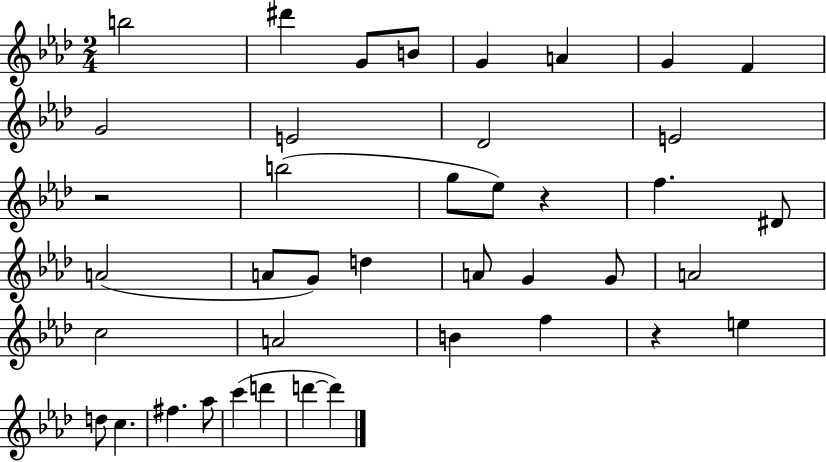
{
  \clef treble
  \numericTimeSignature
  \time 2/4
  \key aes \major
  b''2 | dis'''4 g'8 b'8 | g'4 a'4 | g'4 f'4 | \break g'2 | e'2 | des'2 | e'2 | \break r2 | b''2( | g''8 ees''8) r4 | f''4. dis'8 | \break a'2( | a'8 g'8) d''4 | a'8 g'4 g'8 | a'2 | \break c''2 | a'2 | b'4 f''4 | r4 e''4 | \break d''8 c''4. | fis''4. aes''8 | c'''4( d'''4 | d'''4~ d'''4) | \break \bar "|."
}